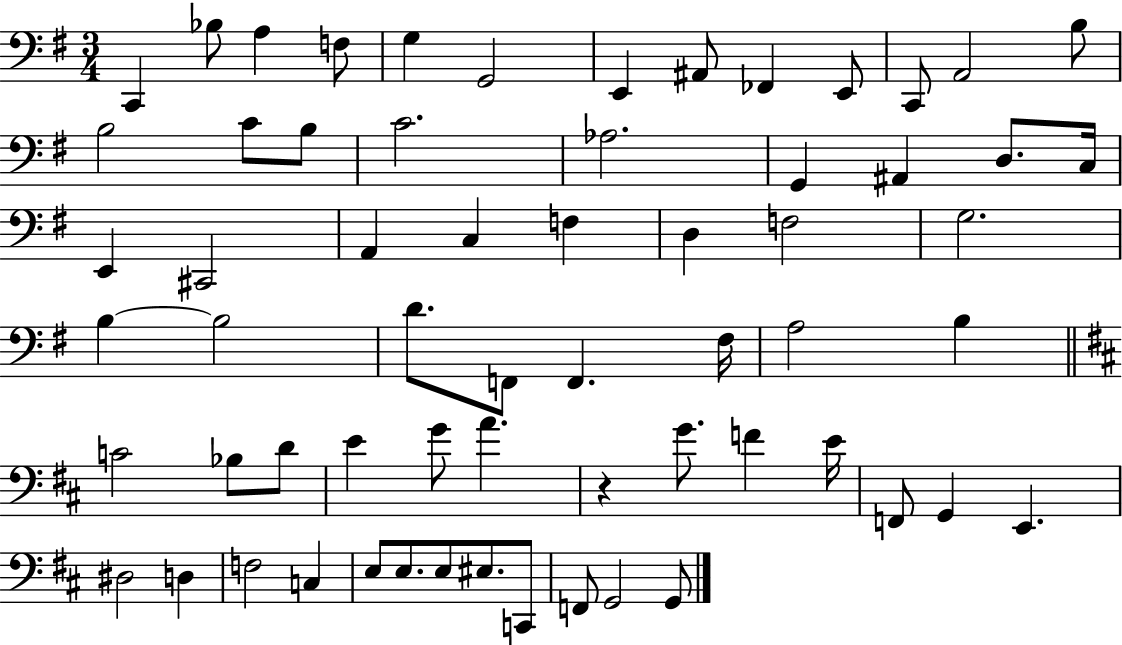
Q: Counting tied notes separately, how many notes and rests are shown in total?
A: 63